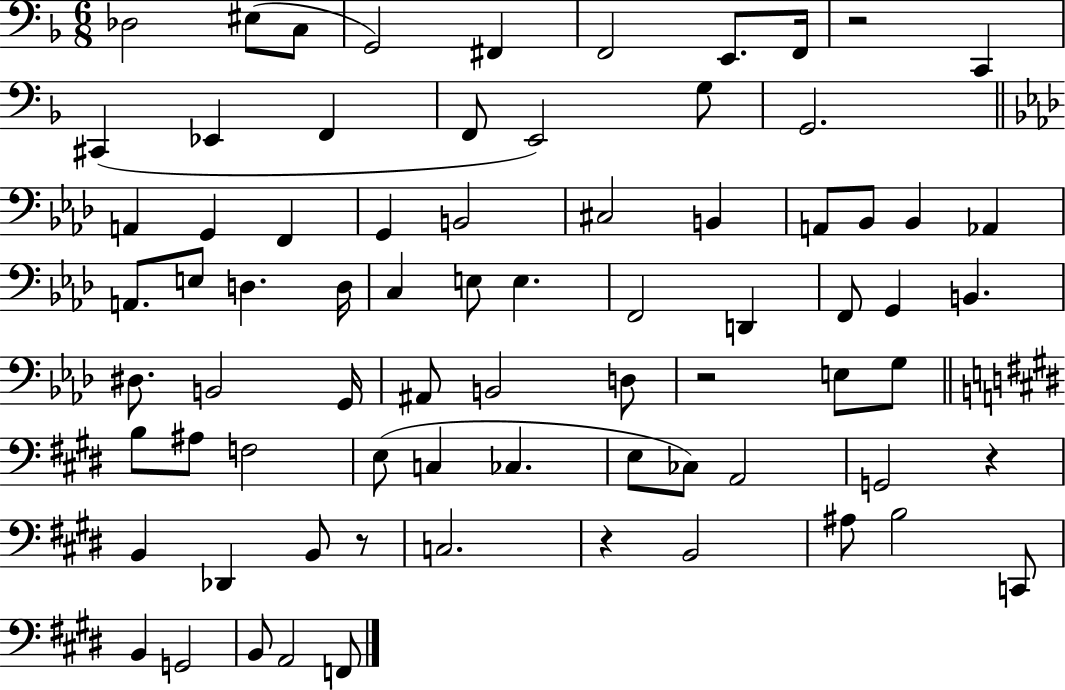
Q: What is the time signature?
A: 6/8